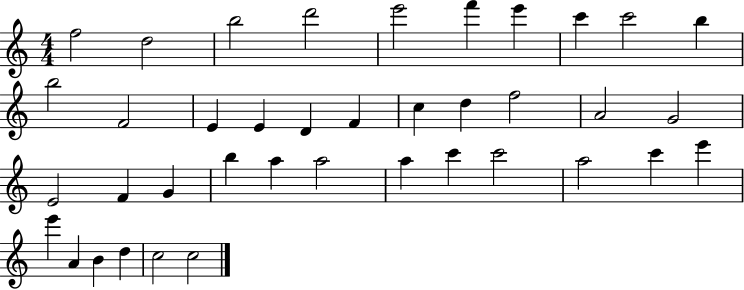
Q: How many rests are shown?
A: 0